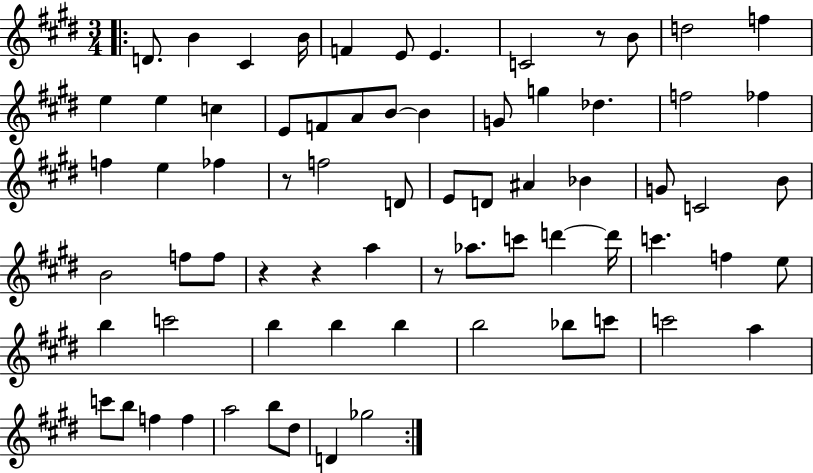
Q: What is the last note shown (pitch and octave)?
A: Gb5